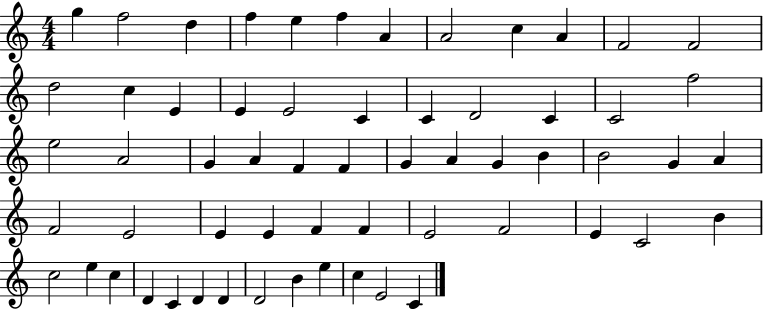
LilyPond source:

{
  \clef treble
  \numericTimeSignature
  \time 4/4
  \key c \major
  g''4 f''2 d''4 | f''4 e''4 f''4 a'4 | a'2 c''4 a'4 | f'2 f'2 | \break d''2 c''4 e'4 | e'4 e'2 c'4 | c'4 d'2 c'4 | c'2 f''2 | \break e''2 a'2 | g'4 a'4 f'4 f'4 | g'4 a'4 g'4 b'4 | b'2 g'4 a'4 | \break f'2 e'2 | e'4 e'4 f'4 f'4 | e'2 f'2 | e'4 c'2 b'4 | \break c''2 e''4 c''4 | d'4 c'4 d'4 d'4 | d'2 b'4 e''4 | c''4 e'2 c'4 | \break \bar "|."
}